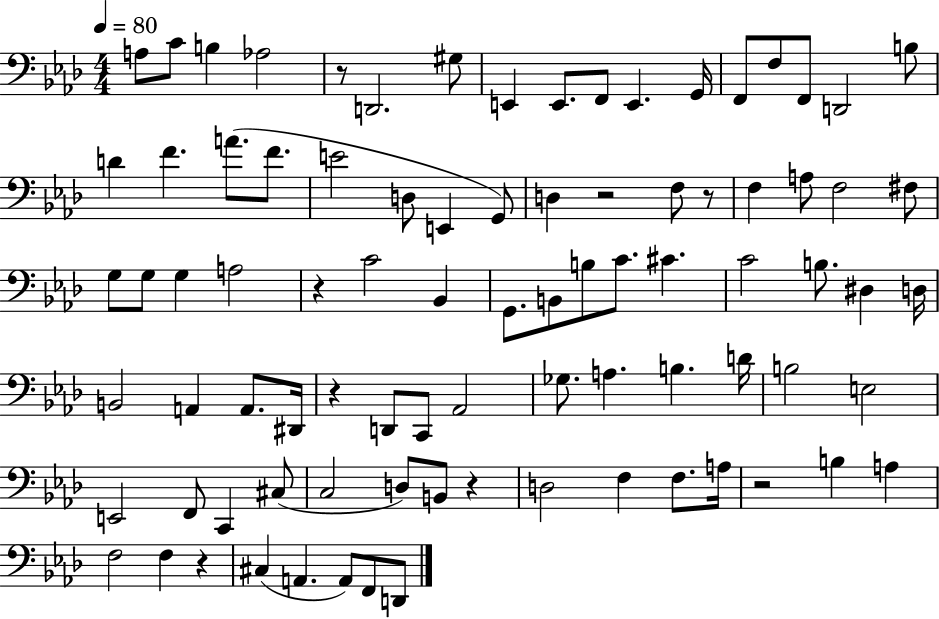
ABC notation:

X:1
T:
M:4/4
L:1/8
Q:1/4=80
K:Ab clef=bass
=A, C =B,2 _A,4 | z =D,,6 ^G, | =E,,2 =E,,3/2 F,, =E,,3 G,,/2 | F,, F, F,, =D,,4 =B, |
=D2 F3 (=A3/2 F3/2 | =E4 =D, =E,,2 G,,) | =D,2 z4 F, z | F,2 =A, F,4 ^F, |
G, G, G,2 =A,4 | z2 C4 B,,2 | G,,3/2 =B,, =B, C3/2 ^C3 | C4 =B,3/2 ^D,2 =D,/2 |
=B,,4 =A,,2 =A,,3/2 ^D,,/2 | z2 =D,, C,, A,,4 | _G,3/2 =A,3 =B,3 =D/2 | =B,4 =E,4 |
=E,,4 F,, C,,2 (^C, | C,4 =D,) =B,, z2 | =D,4 F,2 F,3/2 =A,/2 | z4 =B,2 =A,2 |
F,4 F,2 z2 | (^C,2 =A,,3 =A,,) F,, =D,, |]